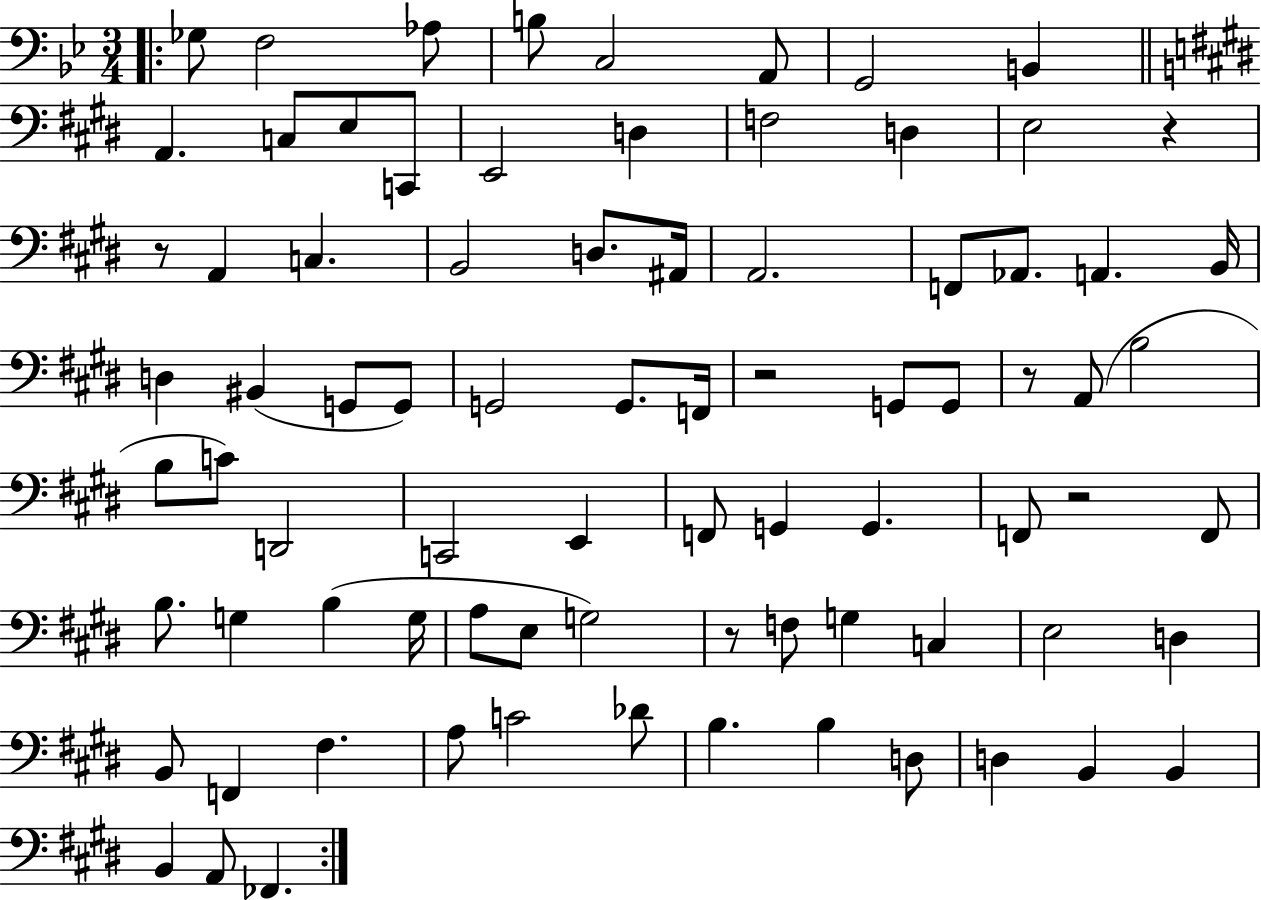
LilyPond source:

{
  \clef bass
  \numericTimeSignature
  \time 3/4
  \key bes \major
  \repeat volta 2 { \bar ".|:" ges8 f2 aes8 | b8 c2 a,8 | g,2 b,4 | \bar "||" \break \key e \major a,4. c8 e8 c,8 | e,2 d4 | f2 d4 | e2 r4 | \break r8 a,4 c4. | b,2 d8. ais,16 | a,2. | f,8 aes,8. a,4. b,16 | \break d4 bis,4( g,8 g,8) | g,2 g,8. f,16 | r2 g,8 g,8 | r8 a,8( b2 | \break b8 c'8) d,2 | c,2 e,4 | f,8 g,4 g,4. | f,8 r2 f,8 | \break b8. g4 b4( g16 | a8 e8 g2) | r8 f8 g4 c4 | e2 d4 | \break b,8 f,4 fis4. | a8 c'2 des'8 | b4. b4 d8 | d4 b,4 b,4 | \break b,4 a,8 fes,4. | }
}